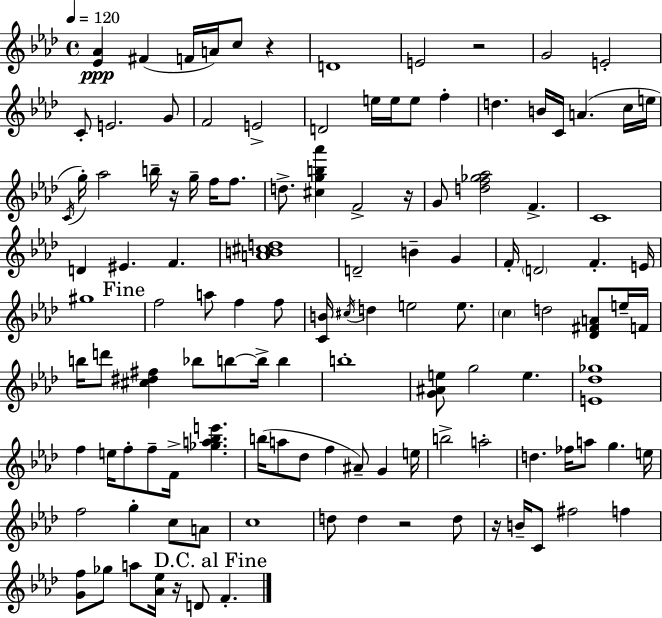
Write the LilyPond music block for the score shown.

{
  \clef treble
  \time 4/4
  \defaultTimeSignature
  \key aes \major
  \tempo 4 = 120
  <ees' aes'>4\ppp fis'4( f'16 a'16) c''8 r4 | d'1 | e'2 r2 | g'2 e'2-. | \break c'8-. e'2. g'8 | f'2 e'2-> | d'2 e''16 e''16 e''8 f''4-. | d''4. b'16 c'16 a'4.( c''16 e''16 | \break \acciaccatura { c'16 } g''16-.) aes''2 b''16-- r16 g''16-- f''16 f''8. | d''8.-> <cis'' g'' b'' aes'''>4 f'2-> r16 | g'8 <d'' f'' ges'' aes''>2 f'4.-> | c'1 | \break d'4 eis'4. f'4. | <a' b' cis'' d''>1 | d'2-- b'4-- g'4 | f'16-. \parenthesize d'2 f'4.-. e'16 | \break gis''1 | \once \override Score.RehearsalMark.break-visibility = #begin-of-line-invisible \once \override Score.RehearsalMark.self-alignment-X = #RIGHT \mark "Fine" f''2 a''8 f''4 f''8 | <c' b'>16 \acciaccatura { cis''16 } d''4 e''2 e''8. | \parenthesize c''4 d''2 <des' fis' a'>8 e''16-- f'16 | \break b''16 d'''8 <cis'' dis'' fis''>4 bes''8 b''8~ b''16-> b''4 | b''1-. | <g' ais' e''>8 g''2 e''4. | <e' des'' ges''>1 | \break f''4 e''16 f''8-. f''8-- f'16-> <ges'' a'' bes'' e'''>4. | b''16( a''8 des''8 f''4 ais'8--) g'4 e''16 | b''2-> a''2-. | d''4. fes''16 a''8 g''4. e''16 | \break f''2 g''4-. c''8 a'8 | c''1 | d''8 d''4 r2 d''8 | r16 b'16-- c'8 fis''2 f''4 | \break <g' f''>8 ges''8 a''8 <aes' ees''>16 r16 d'8 f'4.-. | \once \override Score.RehearsalMark.break-visibility = #begin-of-line-invisible \once \override Score.RehearsalMark.self-alignment-X = #RIGHT \mark "D.C. al Fine" \bar "|."
}